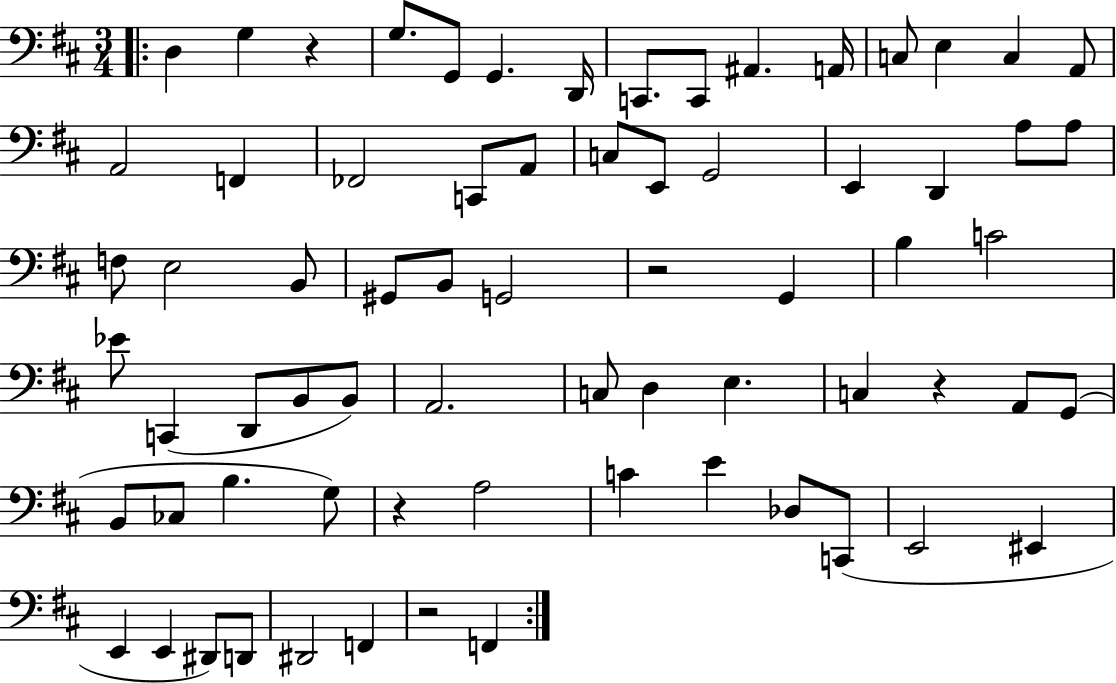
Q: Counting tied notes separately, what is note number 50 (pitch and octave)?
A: B3